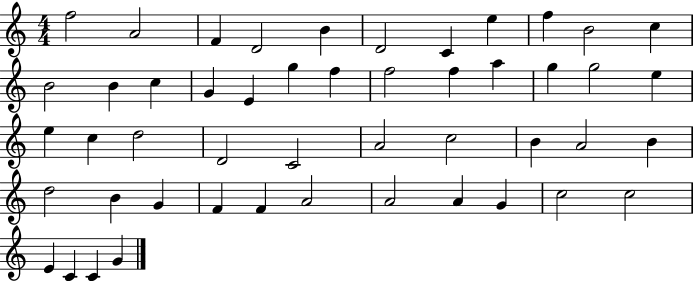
{
  \clef treble
  \numericTimeSignature
  \time 4/4
  \key c \major
  f''2 a'2 | f'4 d'2 b'4 | d'2 c'4 e''4 | f''4 b'2 c''4 | \break b'2 b'4 c''4 | g'4 e'4 g''4 f''4 | f''2 f''4 a''4 | g''4 g''2 e''4 | \break e''4 c''4 d''2 | d'2 c'2 | a'2 c''2 | b'4 a'2 b'4 | \break d''2 b'4 g'4 | f'4 f'4 a'2 | a'2 a'4 g'4 | c''2 c''2 | \break e'4 c'4 c'4 g'4 | \bar "|."
}